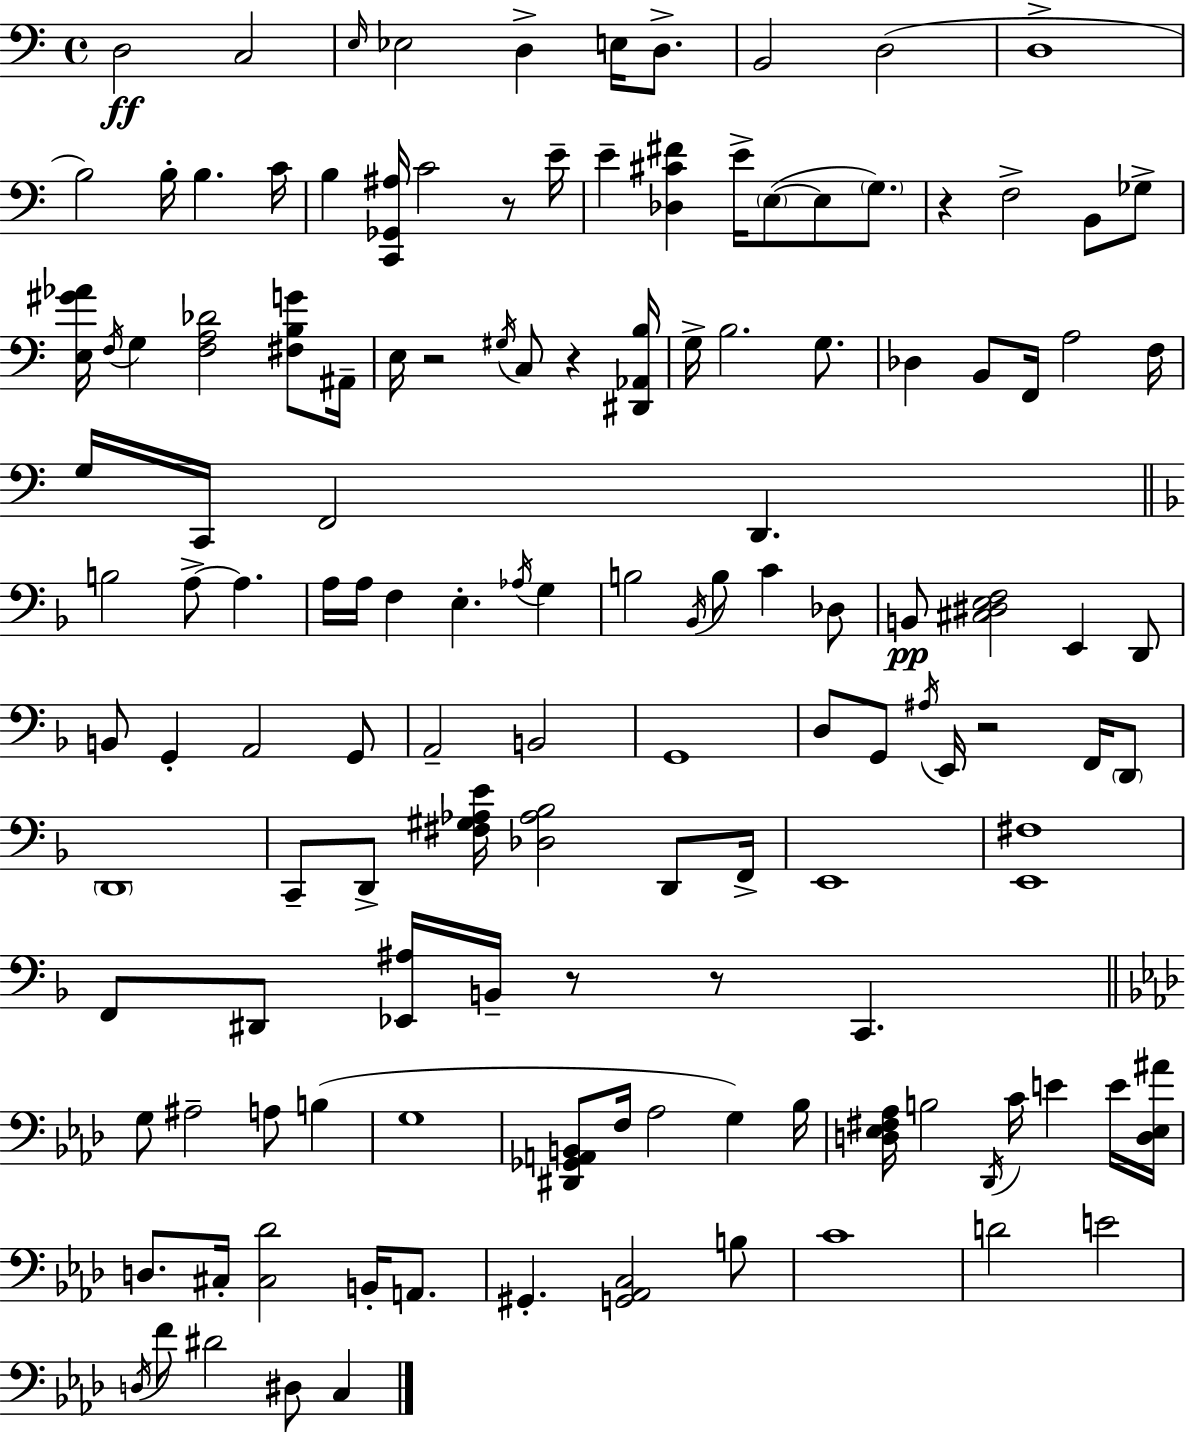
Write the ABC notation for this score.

X:1
T:
M:C
L:1/8
K:Am clef=bass
!ff!D,4 C,4 | {E,/2} _E,4 !accent!D,2 =E,/2 !accent!D,3/2 | B,,4 (D,4 | !accent!D,8 |
B,4) .B,/2 B,3 C/2 | B,2 [C,,_G,,^A,]/2 C4 z !tenuto!E/2 | !tenuto!E2 [_D,^C^F]2 !accent!E/2 (E,- E, G,3/2) | z2 !accent!F,4 B,, !accent!_G, |
[E,^G_A]/2 {/F,/2} =G,2 [F,=A,_D]4 [^F,B,=G] !tenuto!^A,,/2 | E,/2 z4 {/^G,/2} C, z2 [^D,,_A,,B,]/2 | !accent!G,/2 B,6 G,3/2 | _D,2 B,, F,,/2 A,4 F,/2 |
G,/2 C,,/2 F,,4 D,,3 ||
K:Dm clef=bass
=B,4 !accent!A,- A,3 | A,/2 A,/2 F,2 .E,3 {/_A,/2} G,2 | =B,4 {/_B,,/2} =B, C2 _D, | !pp!=B,, [^C,^D,E,F,]4 E,,2 =D,, |
=B,, .G,,2 A,,4 G,, | !tenuto!A,,4 =B,,4 | G,,8 | D, G,, {/^A,/2} E,,/2 z4 F,,/2 D,, |
D,,8 | !tenuto!C,, !accent!D,, [^F,^G,_A,E]/2 [_D,_A,B,]4 =D,, !accent!=F,,/2 | E,,8 | [E,,^F,]8 |
F,, ^D,, [_E,,^A,]/2 !tenuto!=B,,/2 z z C,,3 ||
K:Ab clef=bass
G, !tenuto!^A,4 =A, (=B,2 | G,8 | [^D,,_G,,=A,,=B,,] F,/2 _A,4 =G,2) _B,/2 | [=D,E,^F,A,]/2 =B,4 {/_D,,/2} C/2 =E2 =E/2 [=D,_E,^A]/2 |
=D,3/2 .^C,/2 [^C,_D]4 .=B,,/2 =A,,3/2 | .^G,,3 [=G,,A,,C,]4 =B, | C8 | =D4 =E4 |
{/=D,/2} F ^D4 ^D, C,2 |]